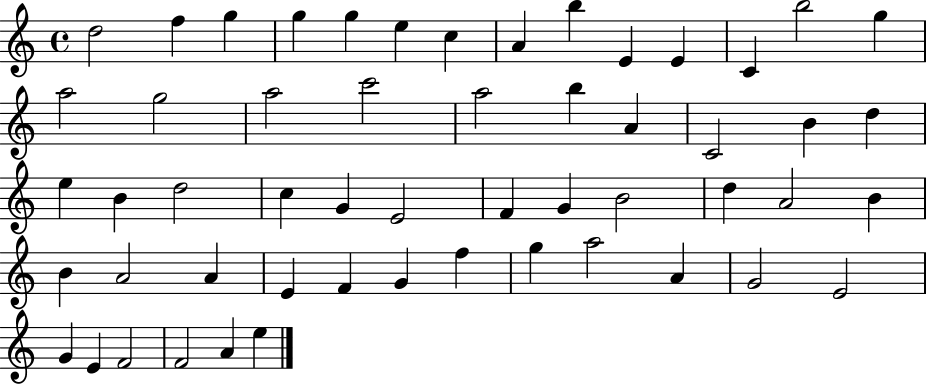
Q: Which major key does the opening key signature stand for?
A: C major